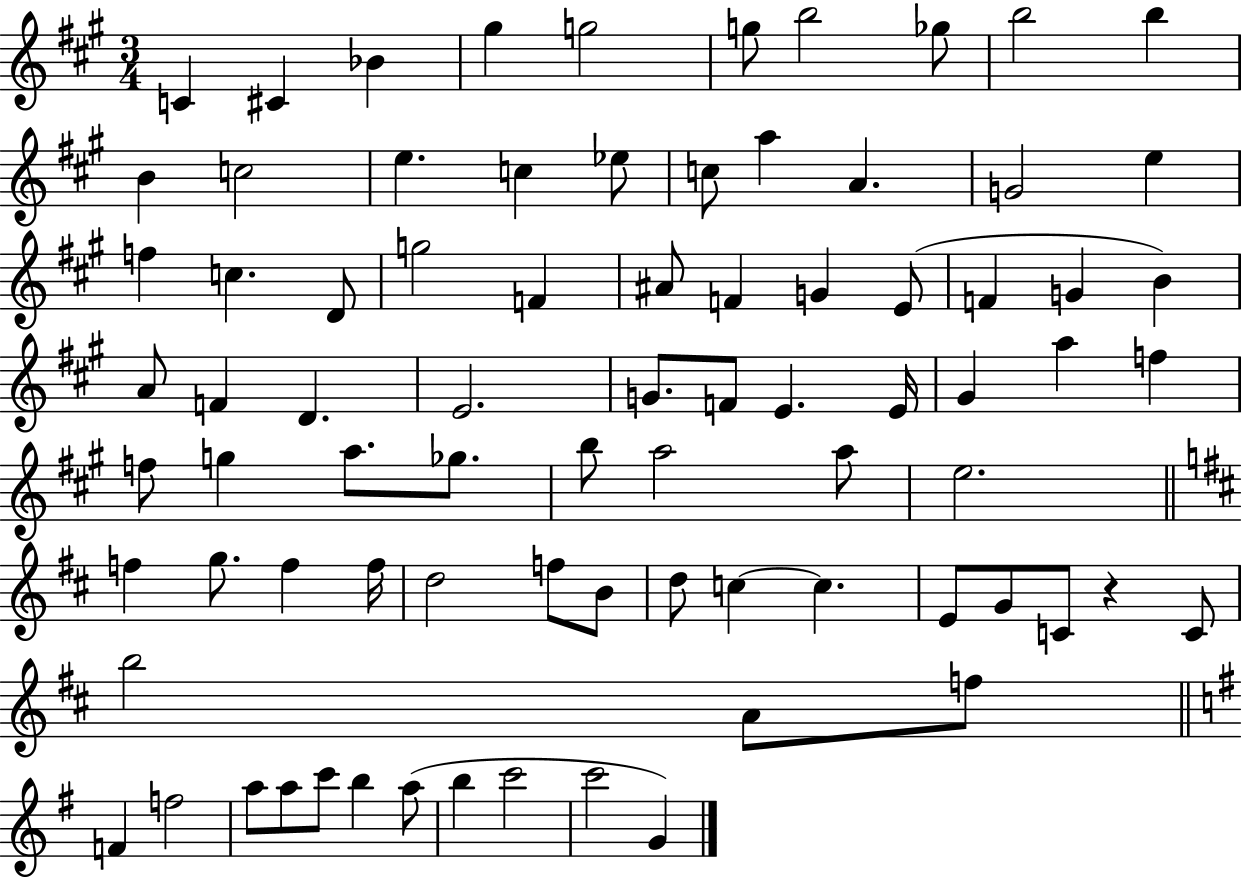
{
  \clef treble
  \numericTimeSignature
  \time 3/4
  \key a \major
  c'4 cis'4 bes'4 | gis''4 g''2 | g''8 b''2 ges''8 | b''2 b''4 | \break b'4 c''2 | e''4. c''4 ees''8 | c''8 a''4 a'4. | g'2 e''4 | \break f''4 c''4. d'8 | g''2 f'4 | ais'8 f'4 g'4 e'8( | f'4 g'4 b'4) | \break a'8 f'4 d'4. | e'2. | g'8. f'8 e'4. e'16 | gis'4 a''4 f''4 | \break f''8 g''4 a''8. ges''8. | b''8 a''2 a''8 | e''2. | \bar "||" \break \key b \minor f''4 g''8. f''4 f''16 | d''2 f''8 b'8 | d''8 c''4~ c''4. | e'8 g'8 c'8 r4 c'8 | \break b''2 a'8 f''8 | \bar "||" \break \key g \major f'4 f''2 | a''8 a''8 c'''8 b''4 a''8( | b''4 c'''2 | c'''2 g'4) | \break \bar "|."
}